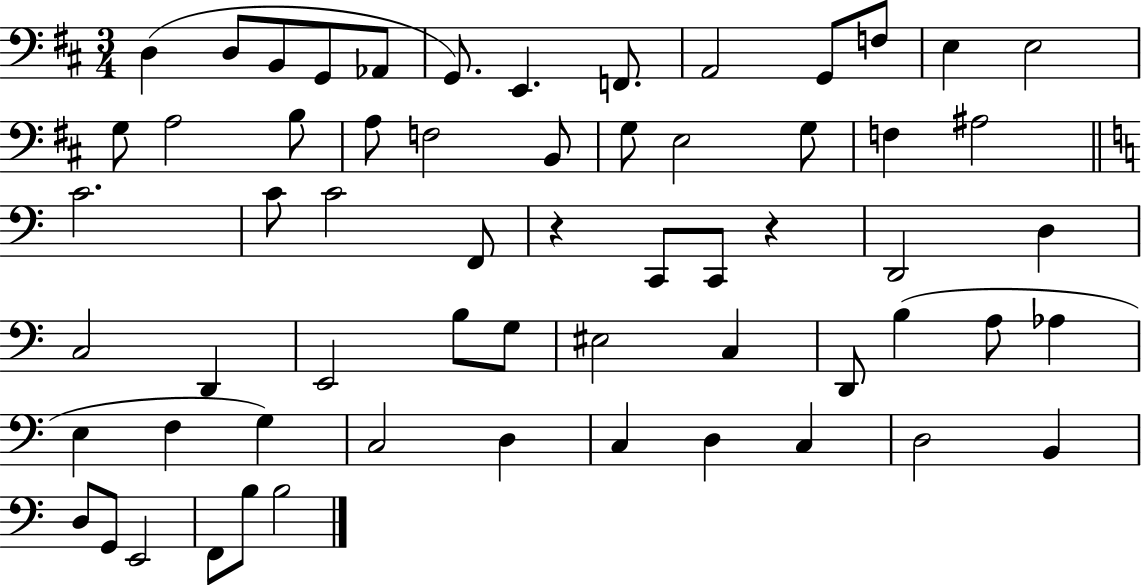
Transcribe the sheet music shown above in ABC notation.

X:1
T:
M:3/4
L:1/8
K:D clef=bass
(D,2 D, B,, G,, _A,, | G,,3/2) E,,3 =F,,3/2 | A,,4 G,, =F, | E,2 E,4 |
G, A,4 B, | A, =F,4 B,, | G, E,4 G, | =F,2 ^A,4 ||
K:C clef=bass
C6 | C C4 F,, | z2 C,, C,, z2 | D,,4 D,2 |
C,4 D,,2 | E,,4 B, G, | ^E,4 C,2 | D,, (B,2 A, _A,2 |
E,2 F,2 G,2) | C,4 D,2 | C,2 D,2 C,2 | D,4 B,,2 |
D, G,, E,,4 | F,, B, B,4 |]